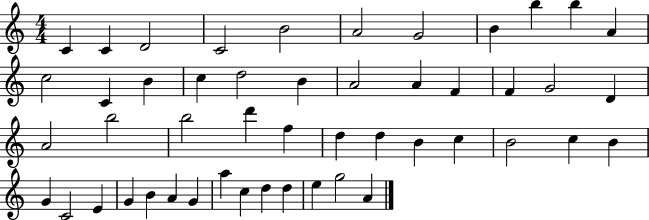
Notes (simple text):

C4/q C4/q D4/h C4/h B4/h A4/h G4/h B4/q B5/q B5/q A4/q C5/h C4/q B4/q C5/q D5/h B4/q A4/h A4/q F4/q F4/q G4/h D4/q A4/h B5/h B5/h D6/q F5/q D5/q D5/q B4/q C5/q B4/h C5/q B4/q G4/q C4/h E4/q G4/q B4/q A4/q G4/q A5/q C5/q D5/q D5/q E5/q G5/h A4/q